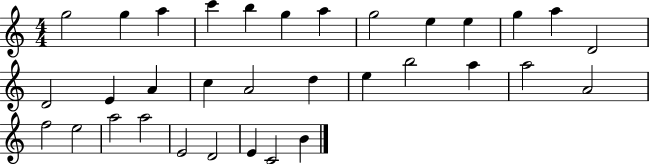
G5/h G5/q A5/q C6/q B5/q G5/q A5/q G5/h E5/q E5/q G5/q A5/q D4/h D4/h E4/q A4/q C5/q A4/h D5/q E5/q B5/h A5/q A5/h A4/h F5/h E5/h A5/h A5/h E4/h D4/h E4/q C4/h B4/q